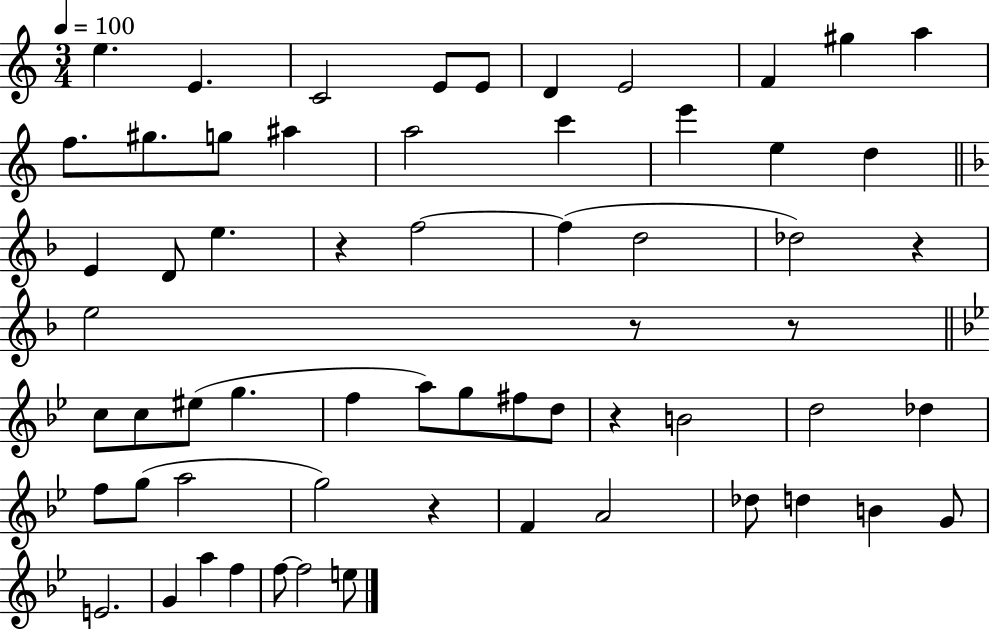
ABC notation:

X:1
T:
M:3/4
L:1/8
Q:1/4=100
K:C
e3 E3 | C4 E E | D2 E4 | F2 ^g2 a2 |
f3/2 ^g3/2 =g ^a2 | a4 c'2 | e'2 e2 d2 ||
K:Dm
E2 D e3 | z2 f4- | (f2 d4 | _d4) z2 |
e4 z z ||
K:Bb
c c (^e g3 | f2 a) g ^f d | z2 =B4 | d4 _d2 |
f (g a4 | g4) z2 | F2 A4 | _d =d2 =B2 G |
=E6 | G2 a2 f2 | f- f4 =e |]